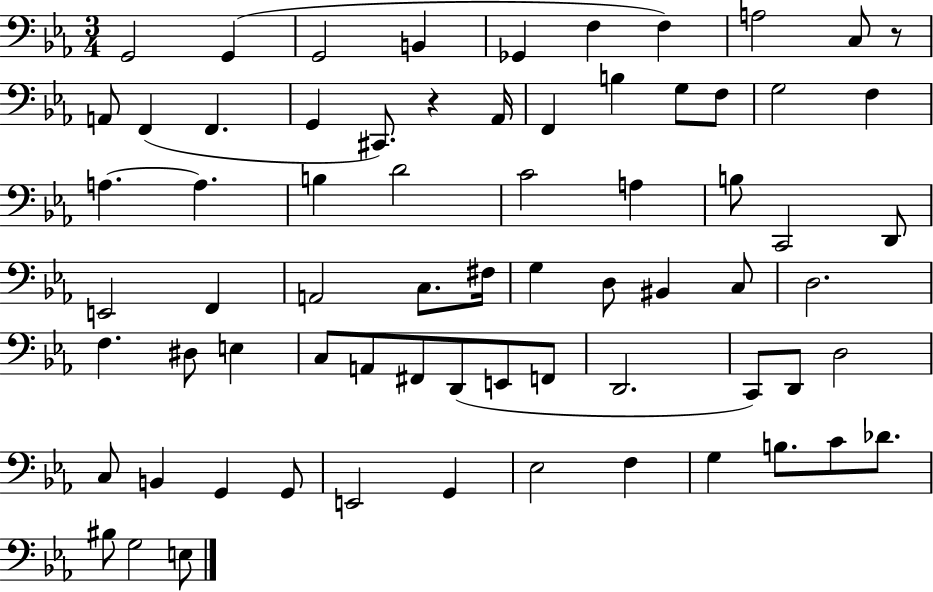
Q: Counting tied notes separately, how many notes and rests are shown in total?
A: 70